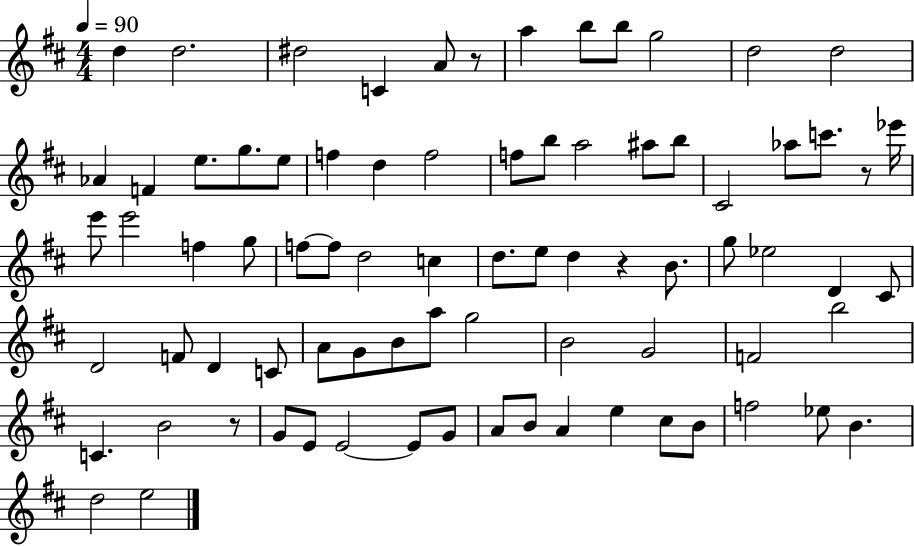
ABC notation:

X:1
T:
M:4/4
L:1/8
Q:1/4=90
K:D
d2 d6 | ^d4 =C2 A z | a2 b b g4 | d4 d4 |
_A2 =F2 e3/2 g3/2 e | =f2 d2 =f4 | =f b a4 ^a b | C4 _a =c'3/2 z _e'/2 |
e' e'4 =f2 g | =f- =f d4 =c2 | d3/2 e d2 z2 B3/2 | g _e4 D2 C |
D4 =F D2 =C | A G B a g4 | B4 G4 | =F4 b4 |
=C3 B4 z | G E E4- E G | A B A2 e2 c B | =f4 _e B3 |
d4 e4 |]